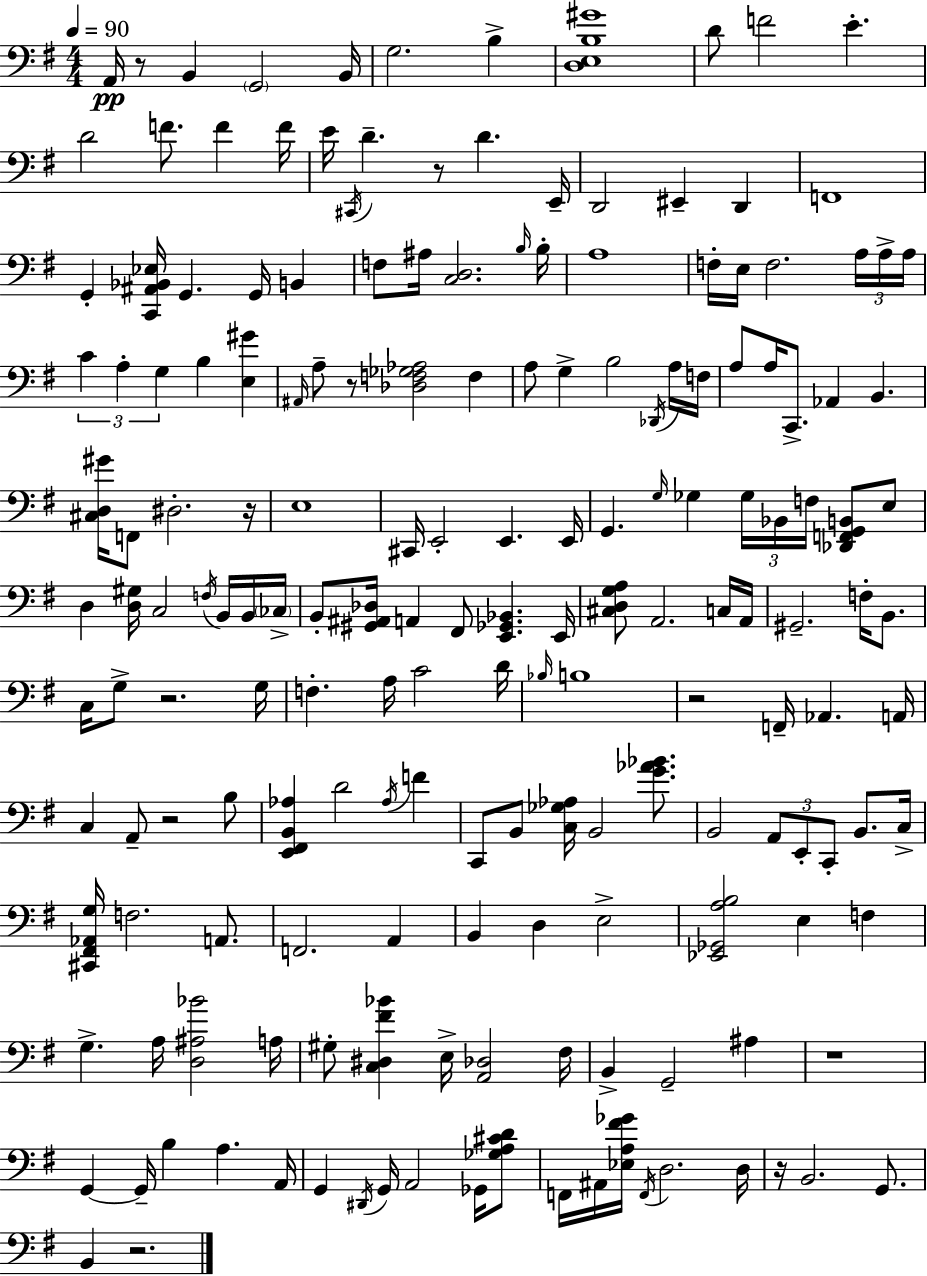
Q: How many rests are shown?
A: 10